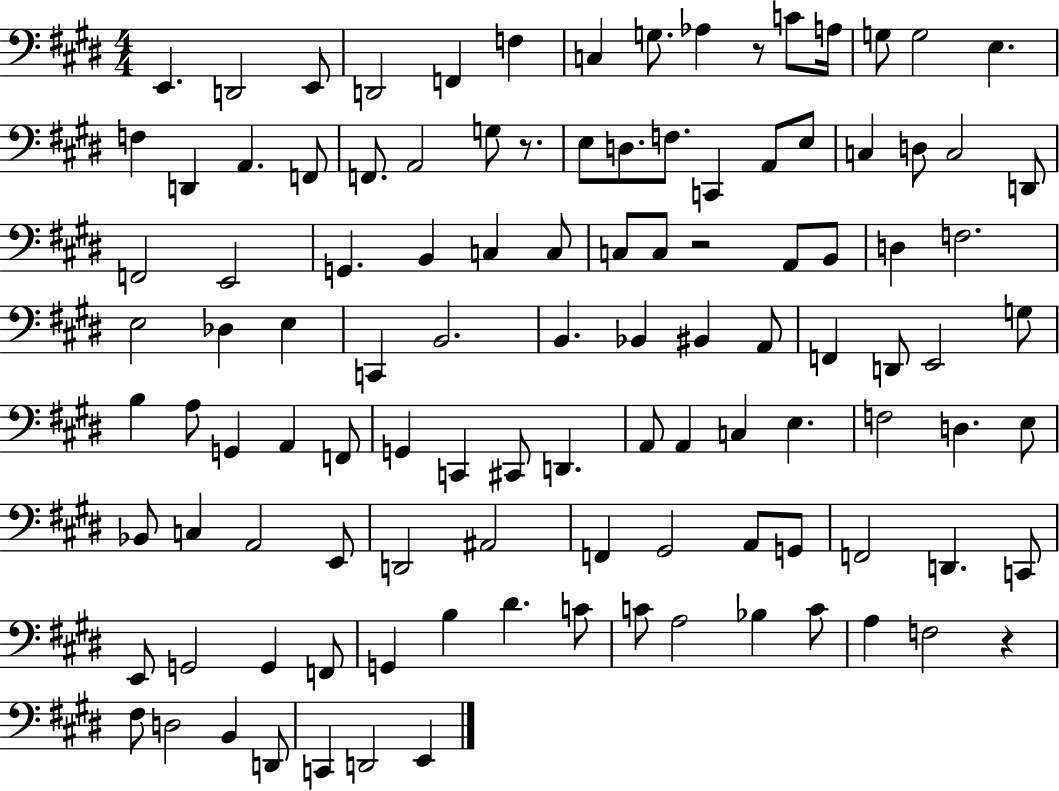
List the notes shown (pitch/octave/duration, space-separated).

E2/q. D2/h E2/e D2/h F2/q F3/q C3/q G3/e. Ab3/q R/e C4/e A3/s G3/e G3/h E3/q. F3/q D2/q A2/q. F2/e F2/e. A2/h G3/e R/e. E3/e D3/e. F3/e. C2/q A2/e E3/e C3/q D3/e C3/h D2/e F2/h E2/h G2/q. B2/q C3/q C3/e C3/e C3/e R/h A2/e B2/e D3/q F3/h. E3/h Db3/q E3/q C2/q B2/h. B2/q. Bb2/q B#2/q A2/e F2/q D2/e E2/h G3/e B3/q A3/e G2/q A2/q F2/e G2/q C2/q C#2/e D2/q. A2/e A2/q C3/q E3/q. F3/h D3/q. E3/e Bb2/e C3/q A2/h E2/e D2/h A#2/h F2/q G#2/h A2/e G2/e F2/h D2/q. C2/e E2/e G2/h G2/q F2/e G2/q B3/q D#4/q. C4/e C4/e A3/h Bb3/q C4/e A3/q F3/h R/q F#3/e D3/h B2/q D2/e C2/q D2/h E2/q